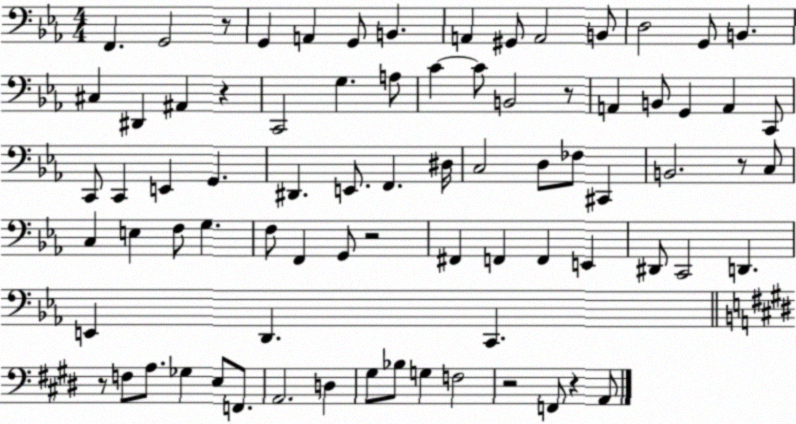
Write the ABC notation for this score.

X:1
T:
M:4/4
L:1/8
K:Eb clef=bass
F,,3 G,,4 z | G,,2 =A,,2 G,, =B,,3 | =A,,2 ^G,, =A,,4 =B,, | D,4 G,, =B,,3 |
^C,2 ^D,,2 ^A,,2 z2 | C,,4 G,3 =A, | C2- C =B,,4 z | =A,,2 =B,, G,,2 =A,,2 C,, |
C,, C,,2 =E,,2 G,,3 | ^D,,3 =E,,3/2 F,,3 ^D,/2 | C,4 D, _F, ^C,,2 | =B,,6 z C, |
C,2 =E,2 F, G,3 | F, F,,2 G,, z4 | ^F,,2 =F,,2 =F,,2 =E,,2 | ^D,, C,,4 =D,,3 |
=E,,2 D,,3 C,,3 ||
K:E clef=bass
z =F, A,3/2 _G,2 E, =F,,3/2 | A,,6 =D,2 | G, _B, =G,2 =F,4 | z4 =F,, z2 A,, |]